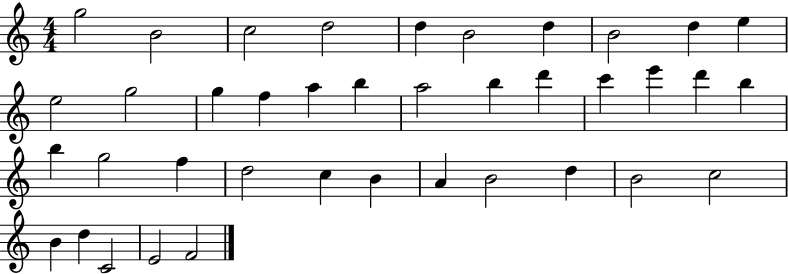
{
  \clef treble
  \numericTimeSignature
  \time 4/4
  \key c \major
  g''2 b'2 | c''2 d''2 | d''4 b'2 d''4 | b'2 d''4 e''4 | \break e''2 g''2 | g''4 f''4 a''4 b''4 | a''2 b''4 d'''4 | c'''4 e'''4 d'''4 b''4 | \break b''4 g''2 f''4 | d''2 c''4 b'4 | a'4 b'2 d''4 | b'2 c''2 | \break b'4 d''4 c'2 | e'2 f'2 | \bar "|."
}